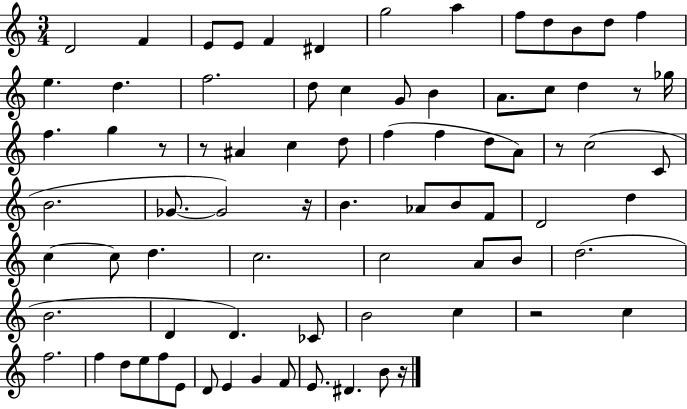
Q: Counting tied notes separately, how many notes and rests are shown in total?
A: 79